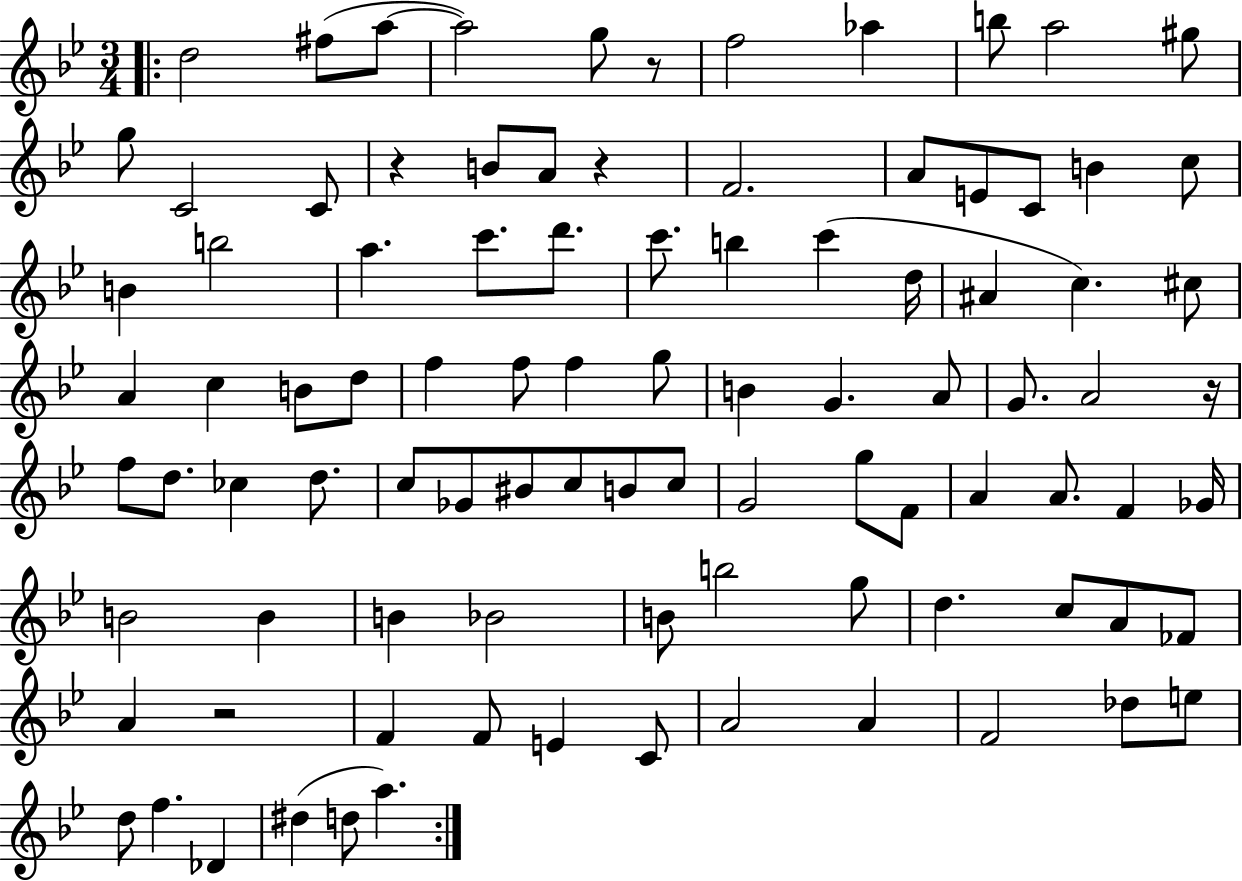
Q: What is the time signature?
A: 3/4